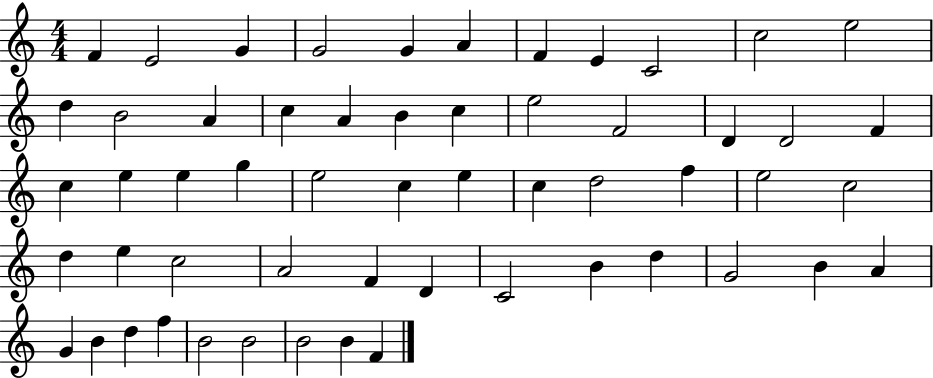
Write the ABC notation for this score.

X:1
T:
M:4/4
L:1/8
K:C
F2 E4 G2 | G4 G2 A2 | F2 E2 C4 | c4 e4 |
d2 B4 A2 | c2 A2 B2 c2 | e4 F4 | D2 D4 F2 |
c2 e2 e2 g2 | e4 c2 e2 | c2 d4 f2 | e4 c4 |
d2 e2 c4 | A4 F2 D2 | C4 B2 d2 | G4 B2 A2 |
G2 B2 d2 f2 | B4 B4 | B4 B2 F2 |]